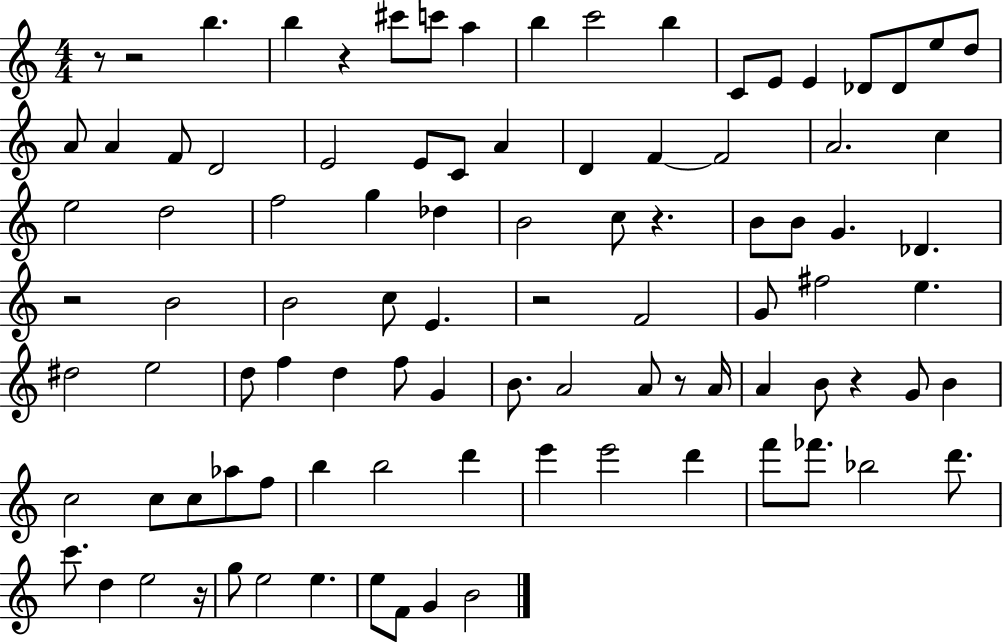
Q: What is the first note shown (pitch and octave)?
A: B5